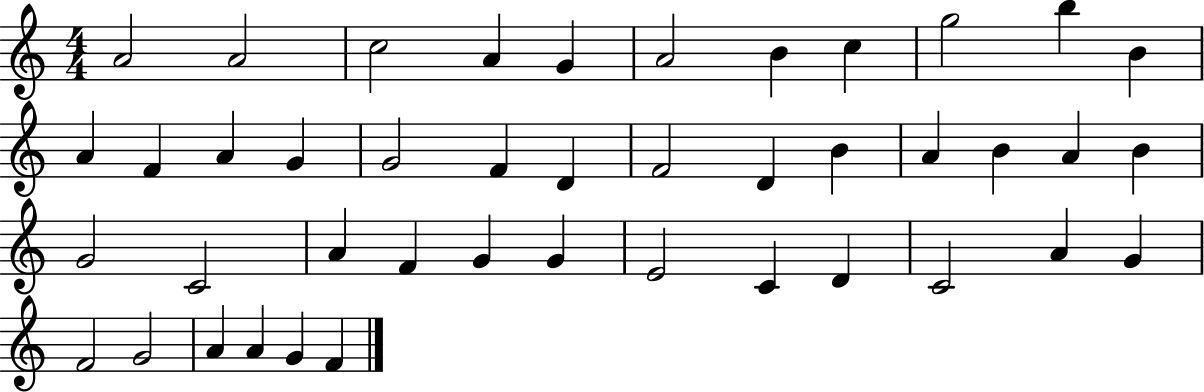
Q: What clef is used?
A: treble